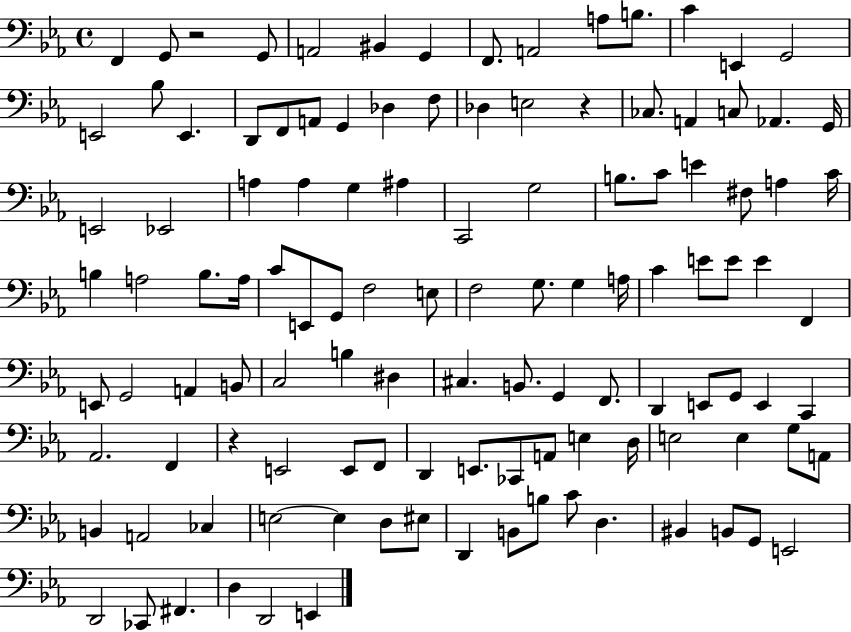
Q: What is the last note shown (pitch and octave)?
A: E2